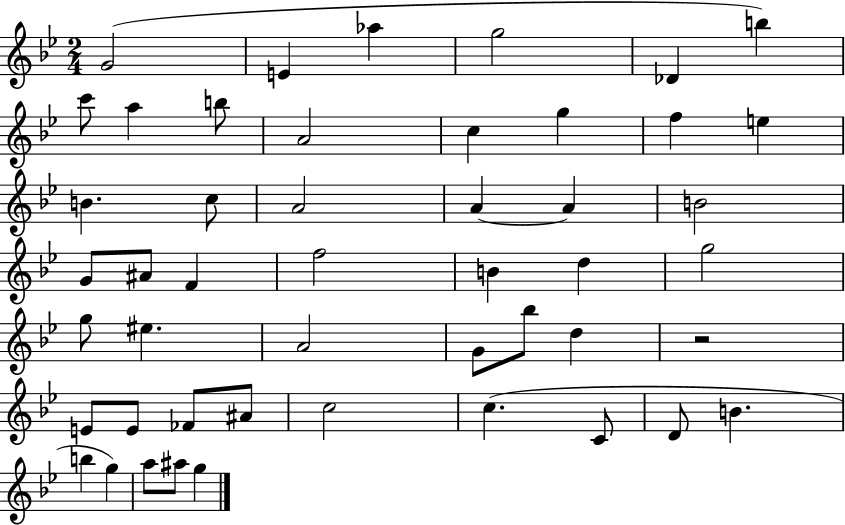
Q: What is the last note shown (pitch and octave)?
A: G5